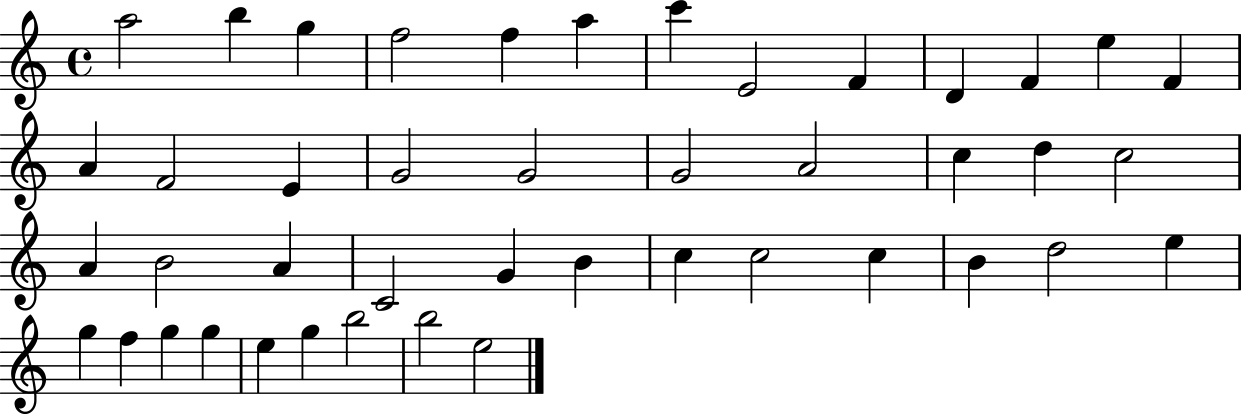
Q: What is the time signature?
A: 4/4